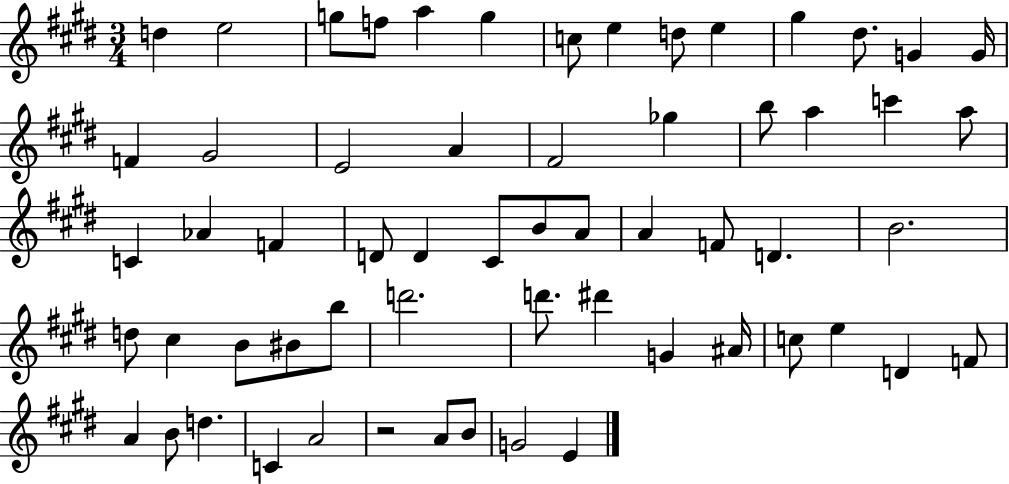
X:1
T:
M:3/4
L:1/8
K:E
=d2 e4 | =g =f a2 =g2 | =c e2 =d e2 | g2 d3/2 =G2 =G/2 |
=F2 G4 | E4 A2 | F4 _g2 | b a2 =c'2 a |
=C2 _A2 =F2 | =D =D2 C B A | A2 =F =D3 | B6 |
=d c2 B ^B =b | =d'6 | =d'3/2 ^d'2 =G2 ^A/2 | =c e2 =D2 =F |
A2 B =d3 | =C2 A4 | z4 A B | =G4 E2 |]